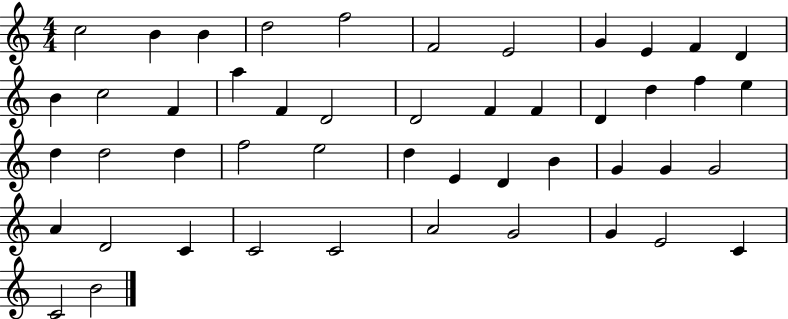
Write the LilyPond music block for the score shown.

{
  \clef treble
  \numericTimeSignature
  \time 4/4
  \key c \major
  c''2 b'4 b'4 | d''2 f''2 | f'2 e'2 | g'4 e'4 f'4 d'4 | \break b'4 c''2 f'4 | a''4 f'4 d'2 | d'2 f'4 f'4 | d'4 d''4 f''4 e''4 | \break d''4 d''2 d''4 | f''2 e''2 | d''4 e'4 d'4 b'4 | g'4 g'4 g'2 | \break a'4 d'2 c'4 | c'2 c'2 | a'2 g'2 | g'4 e'2 c'4 | \break c'2 b'2 | \bar "|."
}